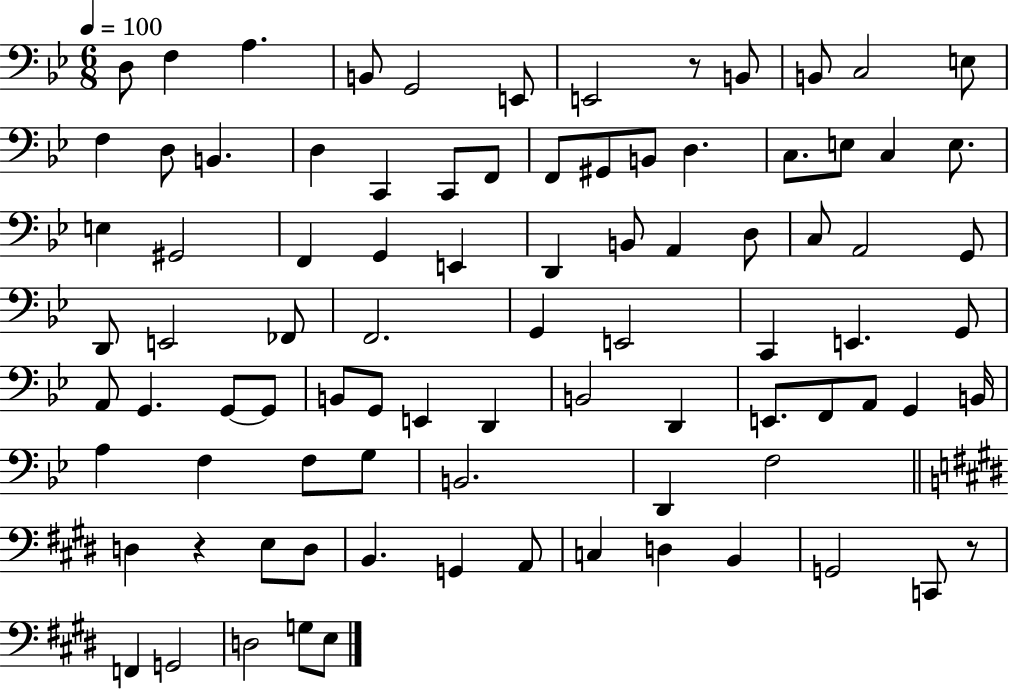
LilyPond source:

{
  \clef bass
  \numericTimeSignature
  \time 6/8
  \key bes \major
  \tempo 4 = 100
  d8 f4 a4. | b,8 g,2 e,8 | e,2 r8 b,8 | b,8 c2 e8 | \break f4 d8 b,4. | d4 c,4 c,8 f,8 | f,8 gis,8 b,8 d4. | c8. e8 c4 e8. | \break e4 gis,2 | f,4 g,4 e,4 | d,4 b,8 a,4 d8 | c8 a,2 g,8 | \break d,8 e,2 fes,8 | f,2. | g,4 e,2 | c,4 e,4. g,8 | \break a,8 g,4. g,8~ g,8 | b,8 g,8 e,4 d,4 | b,2 d,4 | e,8. f,8 a,8 g,4 b,16 | \break a4 f4 f8 g8 | b,2. | d,4 f2 | \bar "||" \break \key e \major d4 r4 e8 d8 | b,4. g,4 a,8 | c4 d4 b,4 | g,2 c,8 r8 | \break f,4 g,2 | d2 g8 e8 | \bar "|."
}